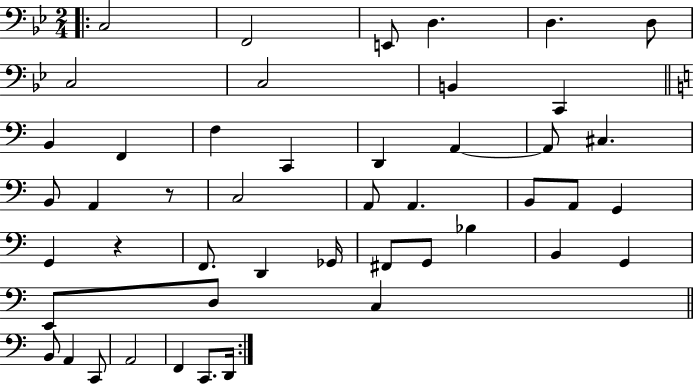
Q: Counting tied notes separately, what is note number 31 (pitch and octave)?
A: F#2